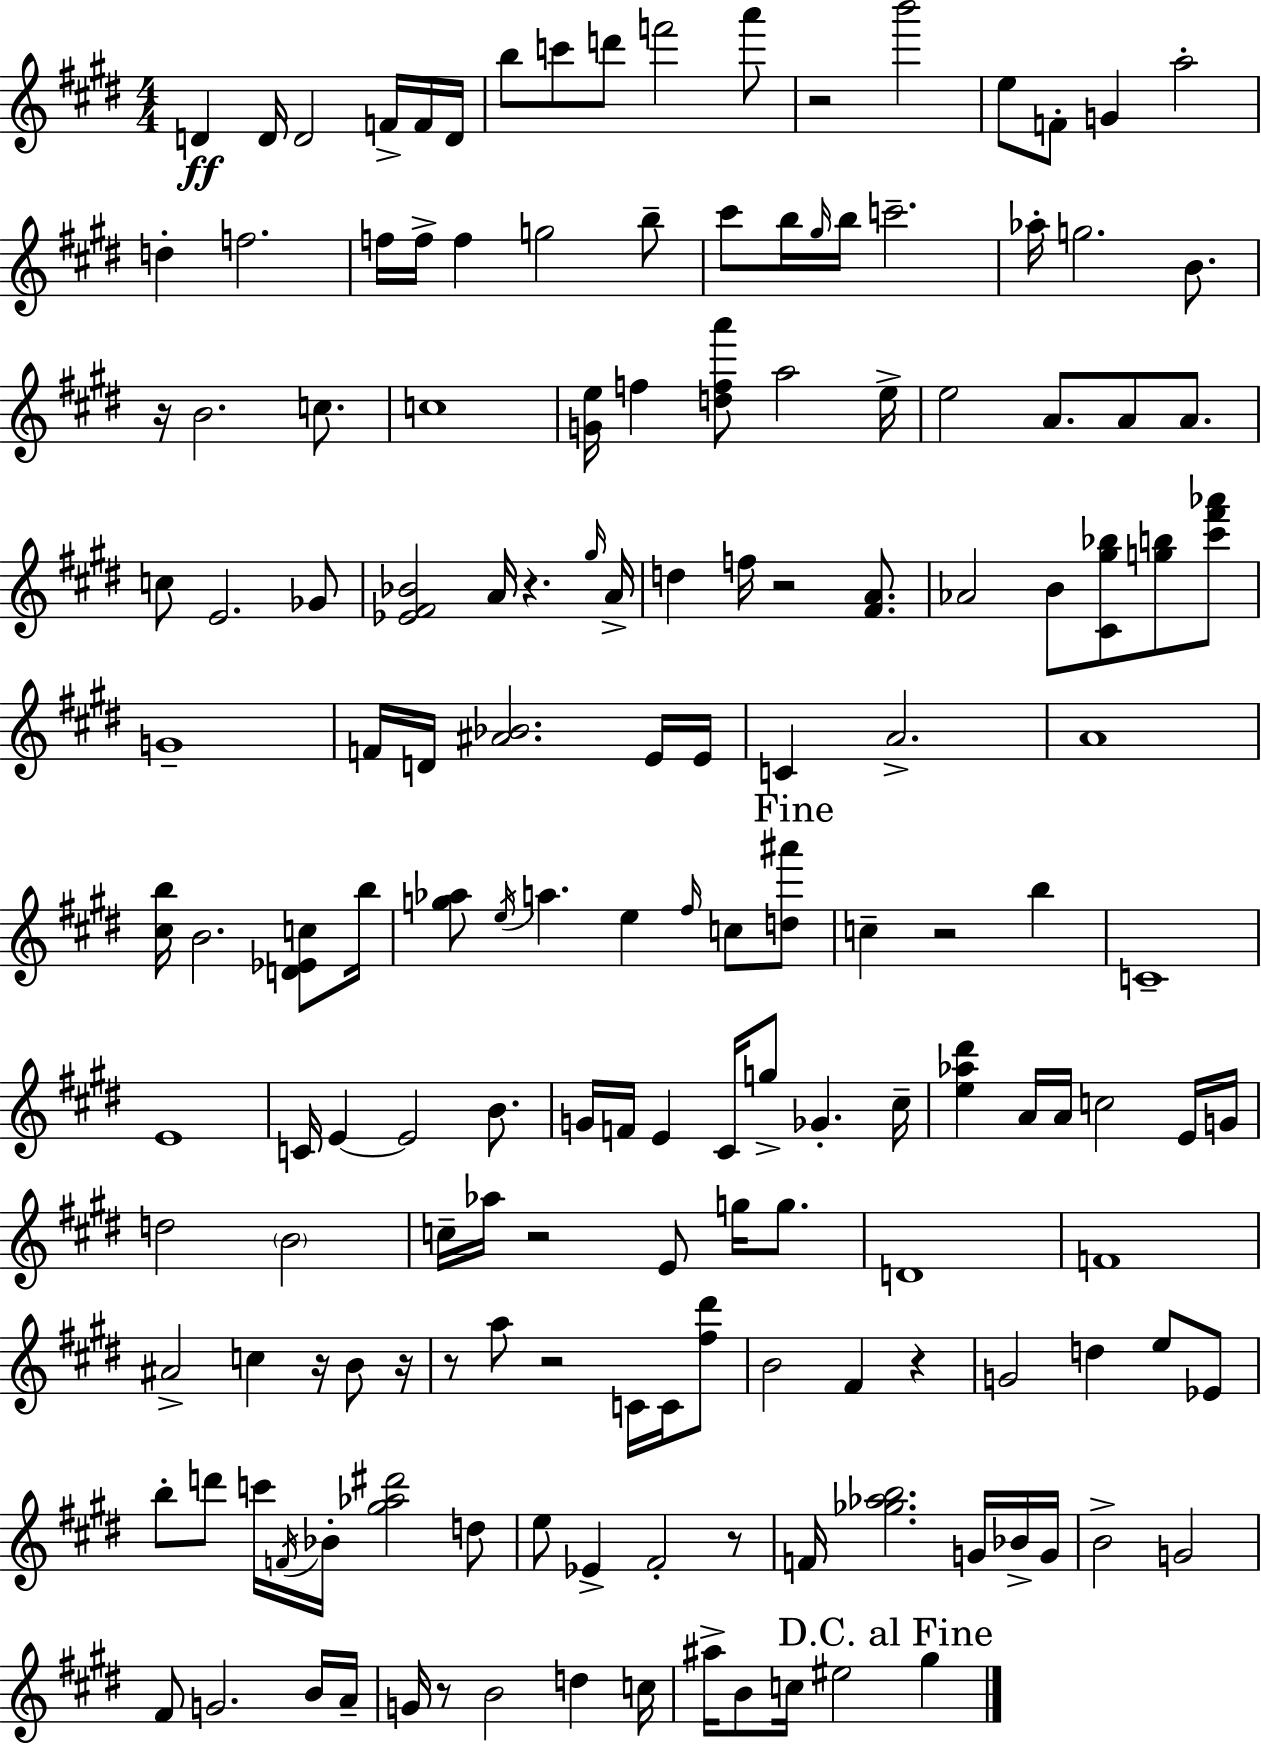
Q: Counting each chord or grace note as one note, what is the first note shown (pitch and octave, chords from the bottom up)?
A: D4